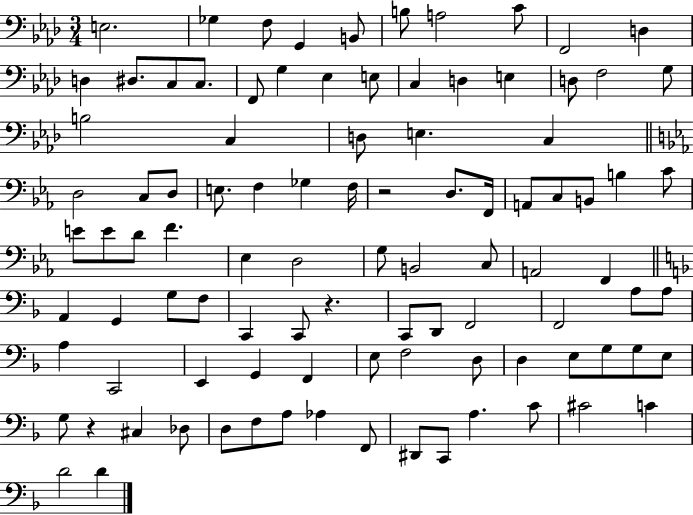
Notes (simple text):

E3/h. Gb3/q F3/e G2/q B2/e B3/e A3/h C4/e F2/h D3/q D3/q D#3/e. C3/e C3/e. F2/e G3/q Eb3/q E3/e C3/q D3/q E3/q D3/e F3/h G3/e B3/h C3/q D3/e E3/q. C3/q D3/h C3/e D3/e E3/e. F3/q Gb3/q F3/s R/h D3/e. F2/s A2/e C3/e B2/e B3/q C4/e E4/e E4/e D4/e F4/q. Eb3/q D3/h G3/e B2/h C3/e A2/h F2/q A2/q G2/q G3/e F3/e C2/q C2/e R/q. C2/e D2/e F2/h F2/h A3/e A3/e A3/q C2/h E2/q G2/q F2/q E3/e F3/h D3/e D3/q E3/e G3/e G3/e E3/e G3/e R/q C#3/q Db3/e D3/e F3/e A3/e Ab3/q F2/e D#2/e C2/e A3/q. C4/e C#4/h C4/q D4/h D4/q